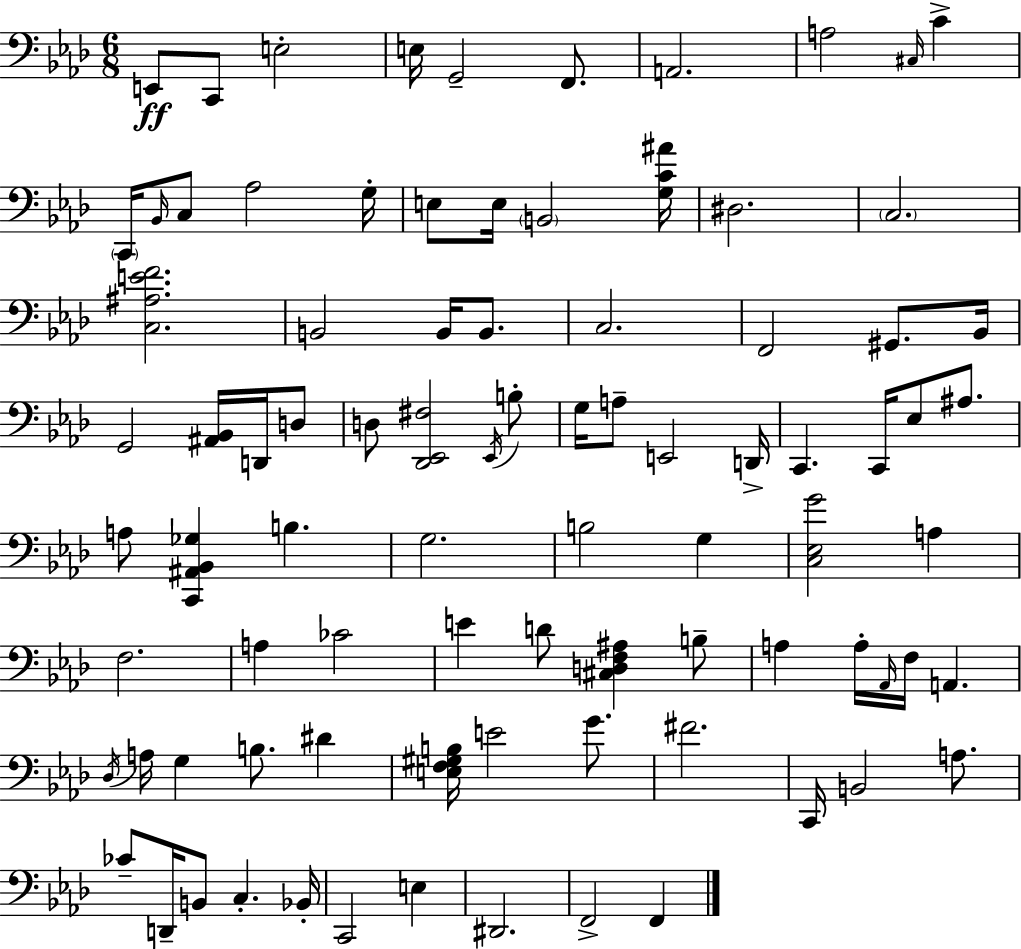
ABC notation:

X:1
T:
M:6/8
L:1/8
K:Fm clef=bass
!ff!=E,, C,, .=E,4 | =E,/2 !tenuto!G,,4 F,,3/2 | =A,,6 | =A,4 {^C,/2} !accent!=C2 |
C,,/2 {B,,/2} C, A,4 .G,/2 | =E, =E,/2 =B,,4 [G,C^A]/2 | ^D,6 | C,6 |
[C,^A,=EF]6 | =B,,4 =B,,/2 =B,,3/2 | C,6 | F,,4 ^G,,3/2 B,,/2 |
G,,4 [^A,,B,,]/2 =D,,/2 =D, | =D, [_D,,E,,^F,]4 {/E,,/2} .=B, | G,/2 !tenuto!=A, =E,,4 !accent!=D,,/2 | C,,3 C,,/2 E, ^A,3/2 |
=A, [C,,^A,,B,,_G,]2 =B,3 | G,6 | =B,4 G,2 | [C,E,G]4 =A,2 |
F,6 | =A,2 _C4 | =E2 =D [^C,=D,F,^A,]2 !tenuto!=B, | =A,2 .=A,/2 {_A,,/2} F,/2 =A,,3 |
{/D,/2} =A,/2 G,2 =B,3/2 ^D2 | [=E,F,^G,=B,]/2 =E4 =G3/2 | ^F6 | C,,/2 =B,,4 =A,3/2 |
!tenuto!_C !tenuto!=D,,/2 =B,, .=C,3 ._B,,/2 | C,,4 =E,2 | ^D,,6 | !accent!F,,4 F,,2 |]